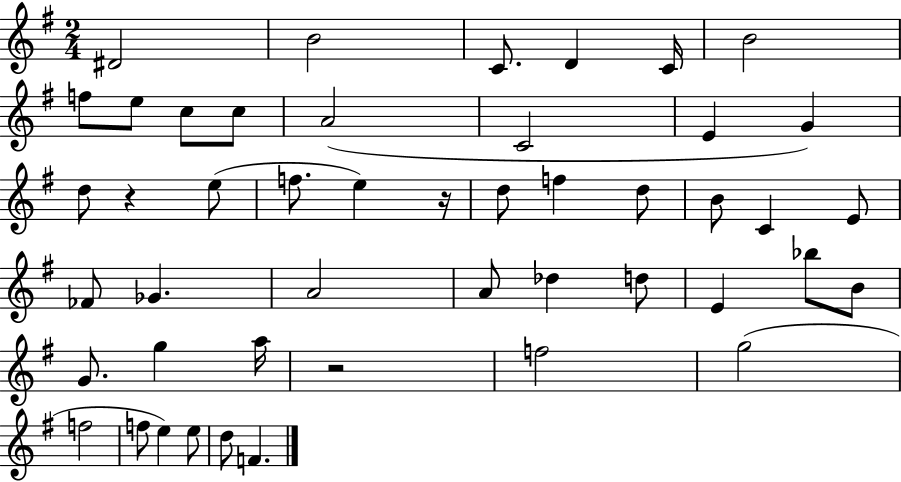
D#4/h B4/h C4/e. D4/q C4/s B4/h F5/e E5/e C5/e C5/e A4/h C4/h E4/q G4/q D5/e R/q E5/e F5/e. E5/q R/s D5/e F5/q D5/e B4/e C4/q E4/e Fb4/e Gb4/q. A4/h A4/e Db5/q D5/e E4/q Bb5/e B4/e G4/e. G5/q A5/s R/h F5/h G5/h F5/h F5/e E5/q E5/e D5/e F4/q.